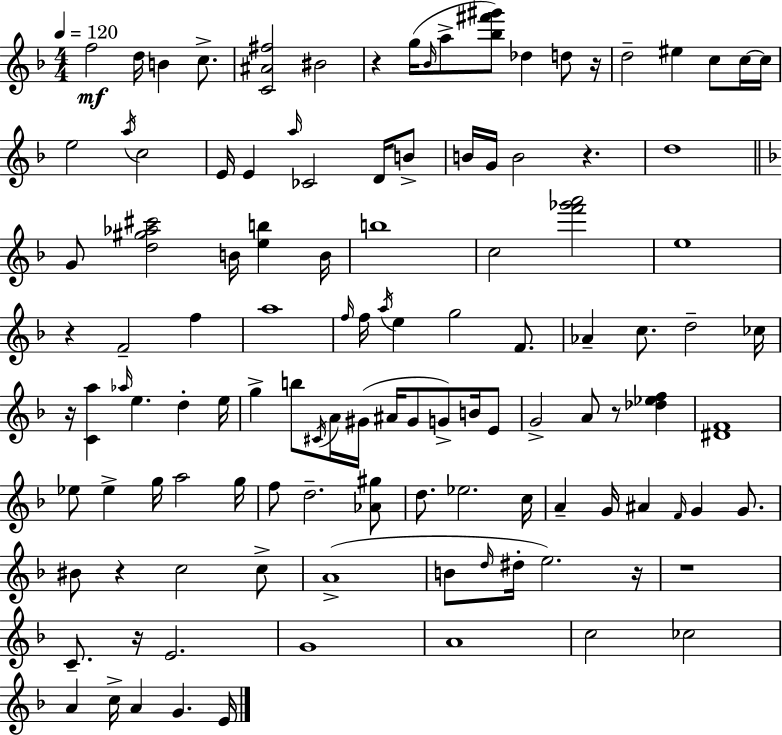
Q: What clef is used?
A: treble